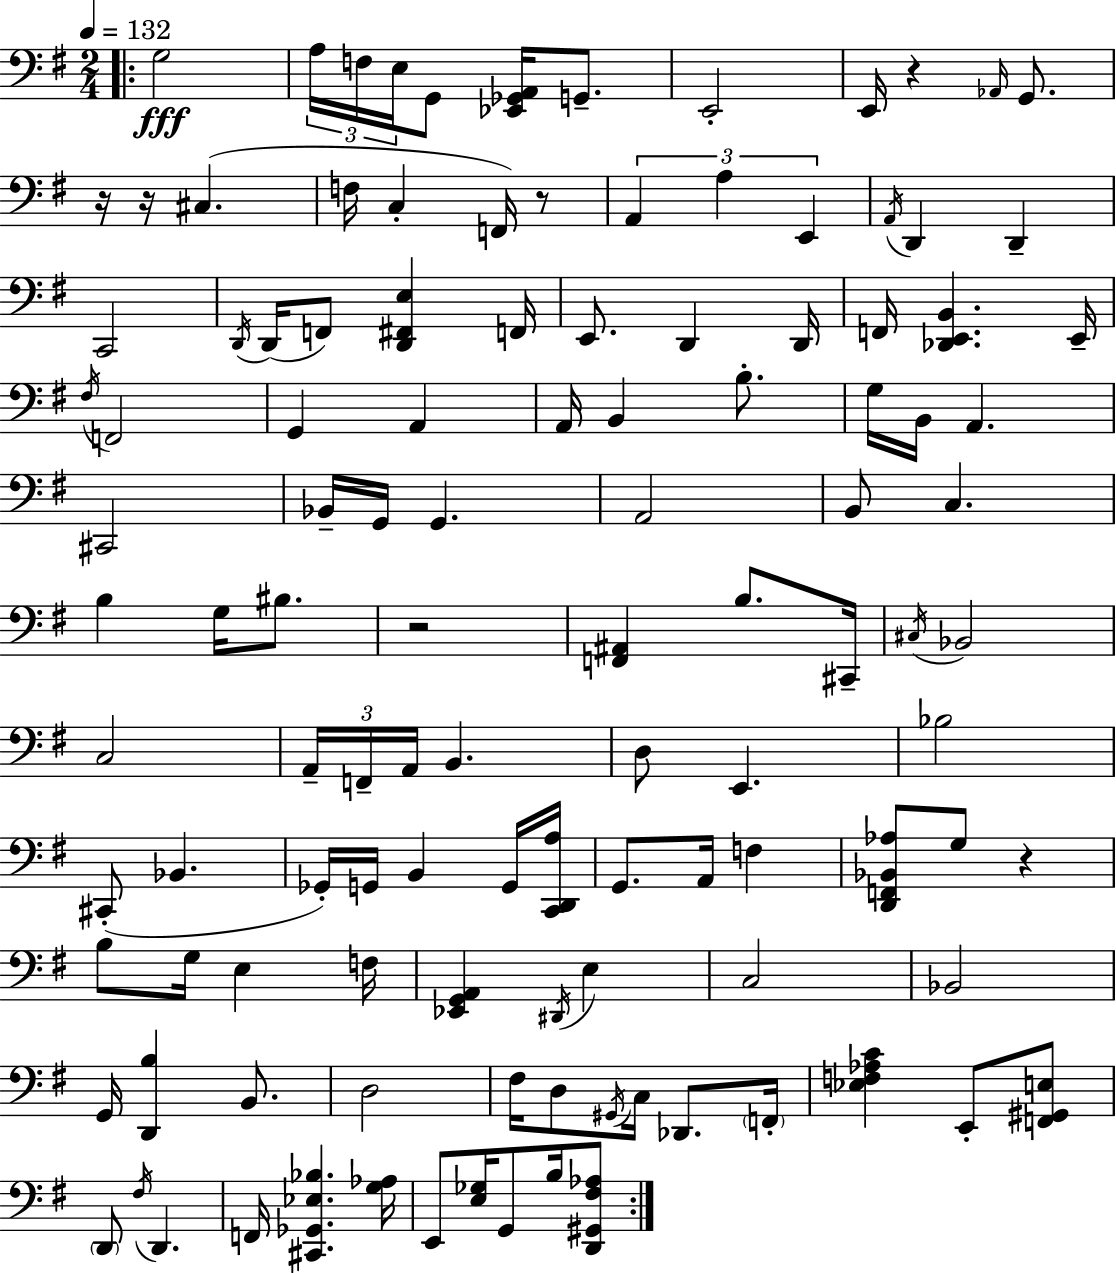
X:1
T:
M:2/4
L:1/8
Q:1/4=132
K:G clef=bass
|: !fff!G,4 | (3A,/2 =F,/2 E,/2 G,, [_E,,_G,,A,,]/2 !tenuto!=G,,3/2 | .E,,4 | E,,/2 z2 {_A,,/2} G,,3/2 |
z/2 z/2 (^C,3 | =F,/2 .C,2 =F,,/2) z | (3A,,2 A,2 E,,2 | {/A,,/2} D,,2 !tenuto!D,,2 |
C,,4 | {/D,,/2} (D,,/2 =F,,) [D,,^F,,E,]2 =F,,/2 | E,,3/2 D,,2 D,,/2 | =F,,/2 [_D,,E,,B,,]3 !tenuto!E,,/2 |
{/F,/2} =F,,4 | G,,2 A,,2 | A,,/2 B,,2 .B,3/2 | G,/2 B,,/2 A,,3 |
^C,,4 | !tenuto!_B,,/2 G,,/2 G,,3 | A,,4 | B,, C,3 |
B,2 G,/2 ^B,3/2 | z4 | [=F,,^A,,]2 B,3/2 !tenuto!^C,,/2 | {/^C,/2} _B,,4 |
C,4 | (3!tenuto!A,,/2 !tenuto!=F,,/2 A,,/2 B,,3 | D, E,,3 | _B,4 |
(.^C,, _B,,3 | ._G,,/2) =G,,/2 B,,2 =G,,/2 [C,,D,,A,]/2 | G,,3/2 A,,/2 =F,2 | [D,,=F,,_B,,_A,] G, z2 |
B, G,/2 E,2 =F,/2 | [_E,,G,,A,,]2 {/^D,,/2} =E,2 | C,4 | _B,,4 |
G,,/2 [D,,B,]2 B,,3/2 | D,4 | F,/2 D, {/^G,,/2} C,/2 _D,,3/2 .=F,,/2 | [_E,=F,_A,C]2 .=E,, [=F,,^G,,=E,] |
D,, {/F,/2} D,,3 | =F,,/2 [^C,,_G,,_E,_B,]3 [=G,_A,]/2 | E,, [E,_G,]/2 =G,, B,/2 [D,,^G,,F,_A,] :|